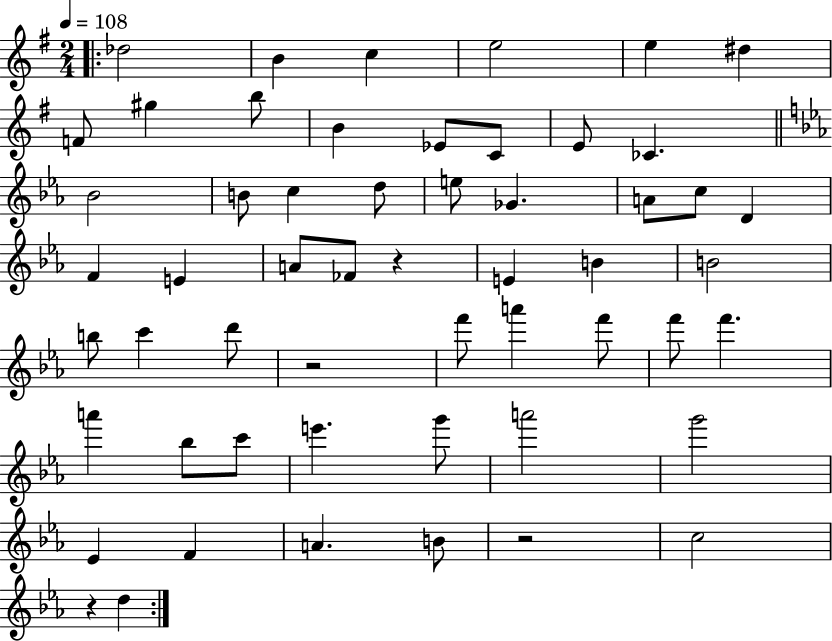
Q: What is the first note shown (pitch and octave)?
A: Db5